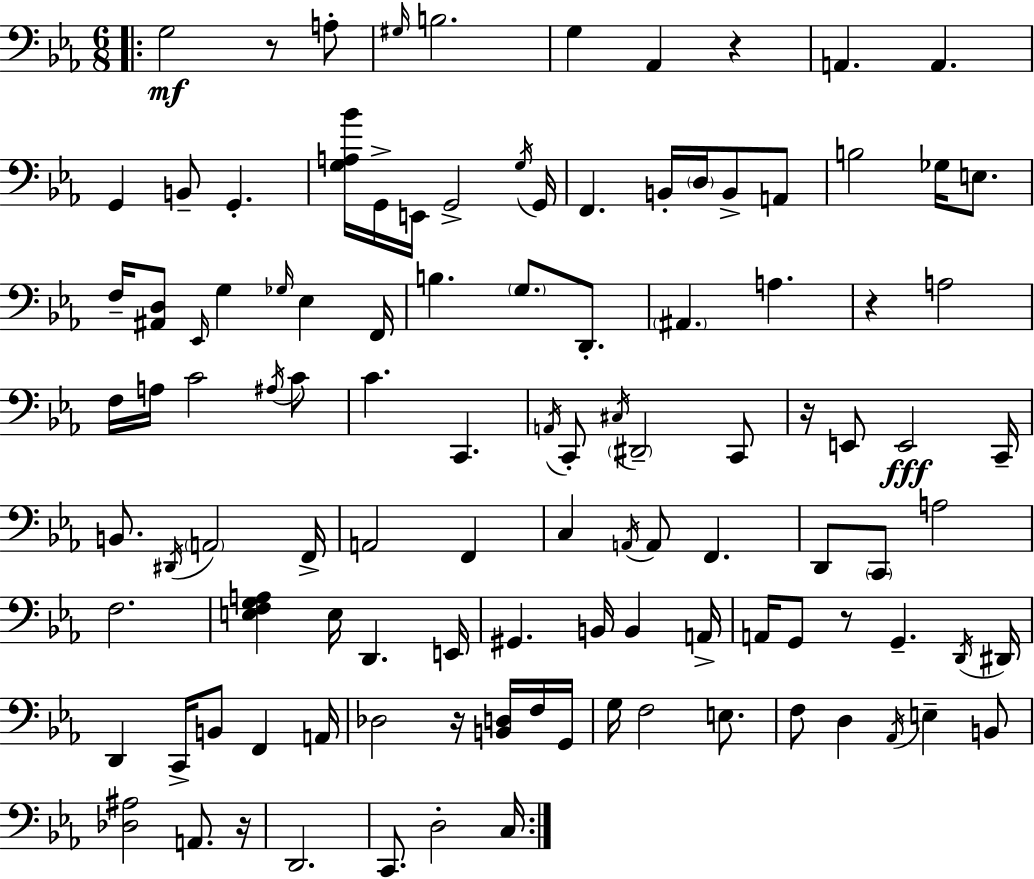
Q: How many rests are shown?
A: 7